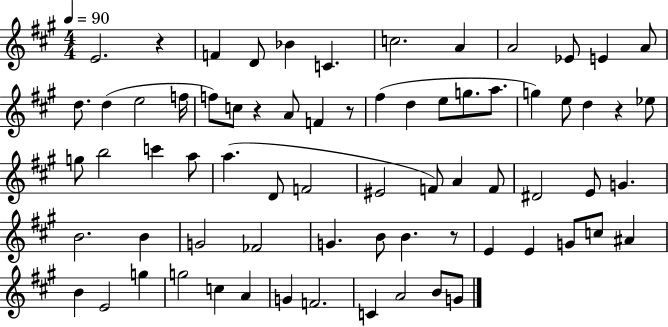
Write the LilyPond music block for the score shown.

{
  \clef treble
  \numericTimeSignature
  \time 4/4
  \key a \major
  \tempo 4 = 90
  e'2. r4 | f'4 d'8 bes'4 c'4. | c''2. a'4 | a'2 ees'8 e'4 a'8 | \break d''8. d''4( e''2 f''16 | f''8) c''8 r4 a'8 f'4 r8 | fis''4( d''4 e''8 g''8. a''8. | g''4) e''8 d''4 r4 ees''8 | \break g''8 b''2 c'''4 a''8 | a''4.( d'8 f'2 | eis'2 f'8) a'4 f'8 | dis'2 e'8 g'4. | \break b'2. b'4 | g'2 fes'2 | g'4. b'8 b'4. r8 | e'4 e'4 g'8 c''8 ais'4 | \break b'4 e'2 g''4 | g''2 c''4 a'4 | g'4 f'2. | c'4 a'2 b'8 g'8 | \break \bar "|."
}